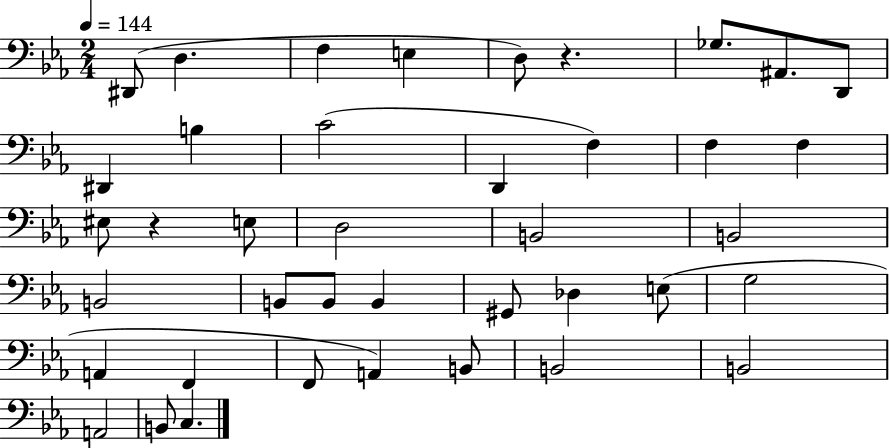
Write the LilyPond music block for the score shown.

{
  \clef bass
  \numericTimeSignature
  \time 2/4
  \key ees \major
  \tempo 4 = 144
  dis,8( d4. | f4 e4 | d8) r4. | ges8. ais,8. d,8 | \break dis,4 b4 | c'2( | d,4 f4) | f4 f4 | \break eis8 r4 e8 | d2 | b,2 | b,2 | \break b,2 | b,8 b,8 b,4 | gis,8 des4 e8( | g2 | \break a,4 f,4 | f,8 a,4) b,8 | b,2 | b,2 | \break a,2 | b,8 c4. | \bar "|."
}